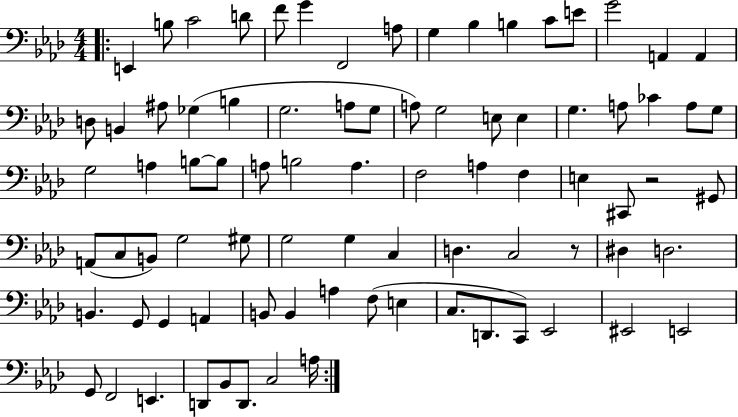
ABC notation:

X:1
T:
M:4/4
L:1/8
K:Ab clef=bass
|: =E,,2 =B, C4 =D | F G2 F,,4 =A, | G,2 B,2 =B,2 C =E | G4 =A,,2 =A,,2 |
=D, =B,,2 ^A, (_G,2 =B,2 | G,6 =A, G, | =A,) G,4 =E, =E,2 | G,3 =A, _C2 =A, G, |
G,4 =A,2 =B,- =B, | =A, =B,4 =A,3 | F,4 =A,2 F,2 | =E,2 ^C,, z4 ^G,, |
(=A,, C, =B,,) G,4 ^G, | G,4 G,2 C,2 | =D,3 C,4 z | ^D,2 =D,6 |
=B,,3 G,, G,,2 =A,,2 | =B,, =B,,2 =A,2 (F, =E,2 | C,3/2 =D,,3/2 C,,) E,,4 | ^E,,4 =E,,4 |
G,, F,,4 =E,,3 | =D,, B,, =D,,3/2 C,4 =A,/2 :|